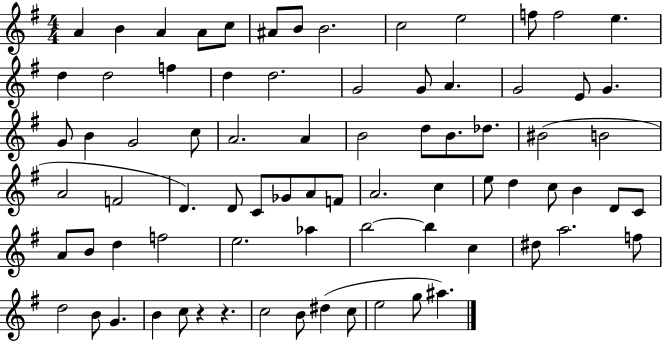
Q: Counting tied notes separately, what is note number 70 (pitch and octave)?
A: C5